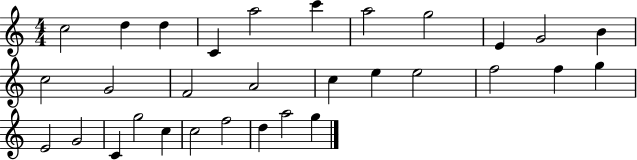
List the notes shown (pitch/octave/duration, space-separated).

C5/h D5/q D5/q C4/q A5/h C6/q A5/h G5/h E4/q G4/h B4/q C5/h G4/h F4/h A4/h C5/q E5/q E5/h F5/h F5/q G5/q E4/h G4/h C4/q G5/h C5/q C5/h F5/h D5/q A5/h G5/q